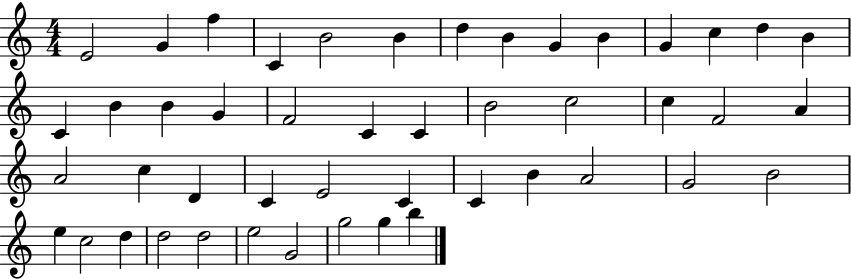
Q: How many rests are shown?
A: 0